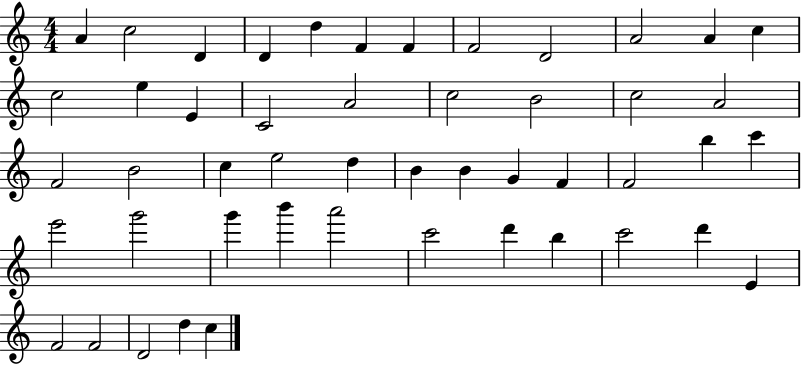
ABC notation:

X:1
T:
M:4/4
L:1/8
K:C
A2 c4 D2 | D2 d2 F2 F2 | F4 D4 | A4 A2 c2 |
c4 e2 E2 | C4 A4 | c4 B4 | c4 A4 |
F4 B4 | c2 e4 d2 | B2 B2 G2 F2 | F4 b2 c'2 |
e'4 g'4 | g'2 b'2 a'4 | c'4 d'2 b2 | c'4 d'2 E2 |
F4 F4 | D4 d2 c2 |]